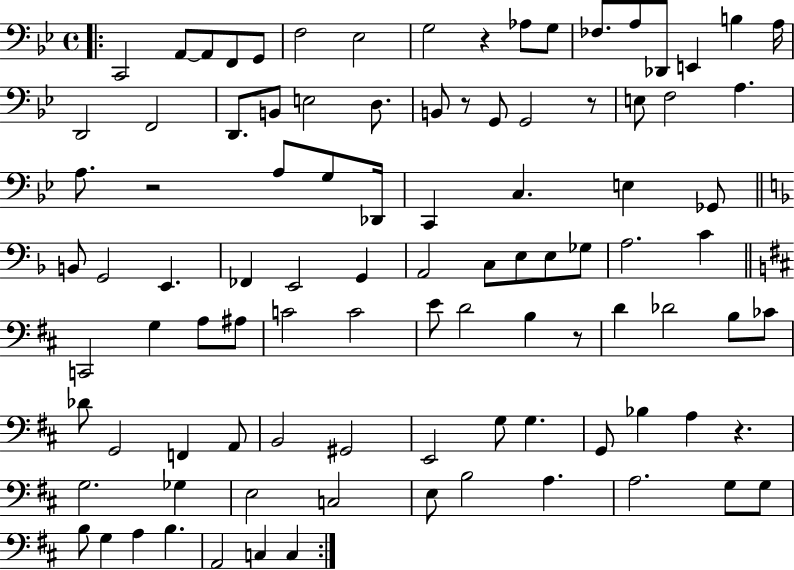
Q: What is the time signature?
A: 4/4